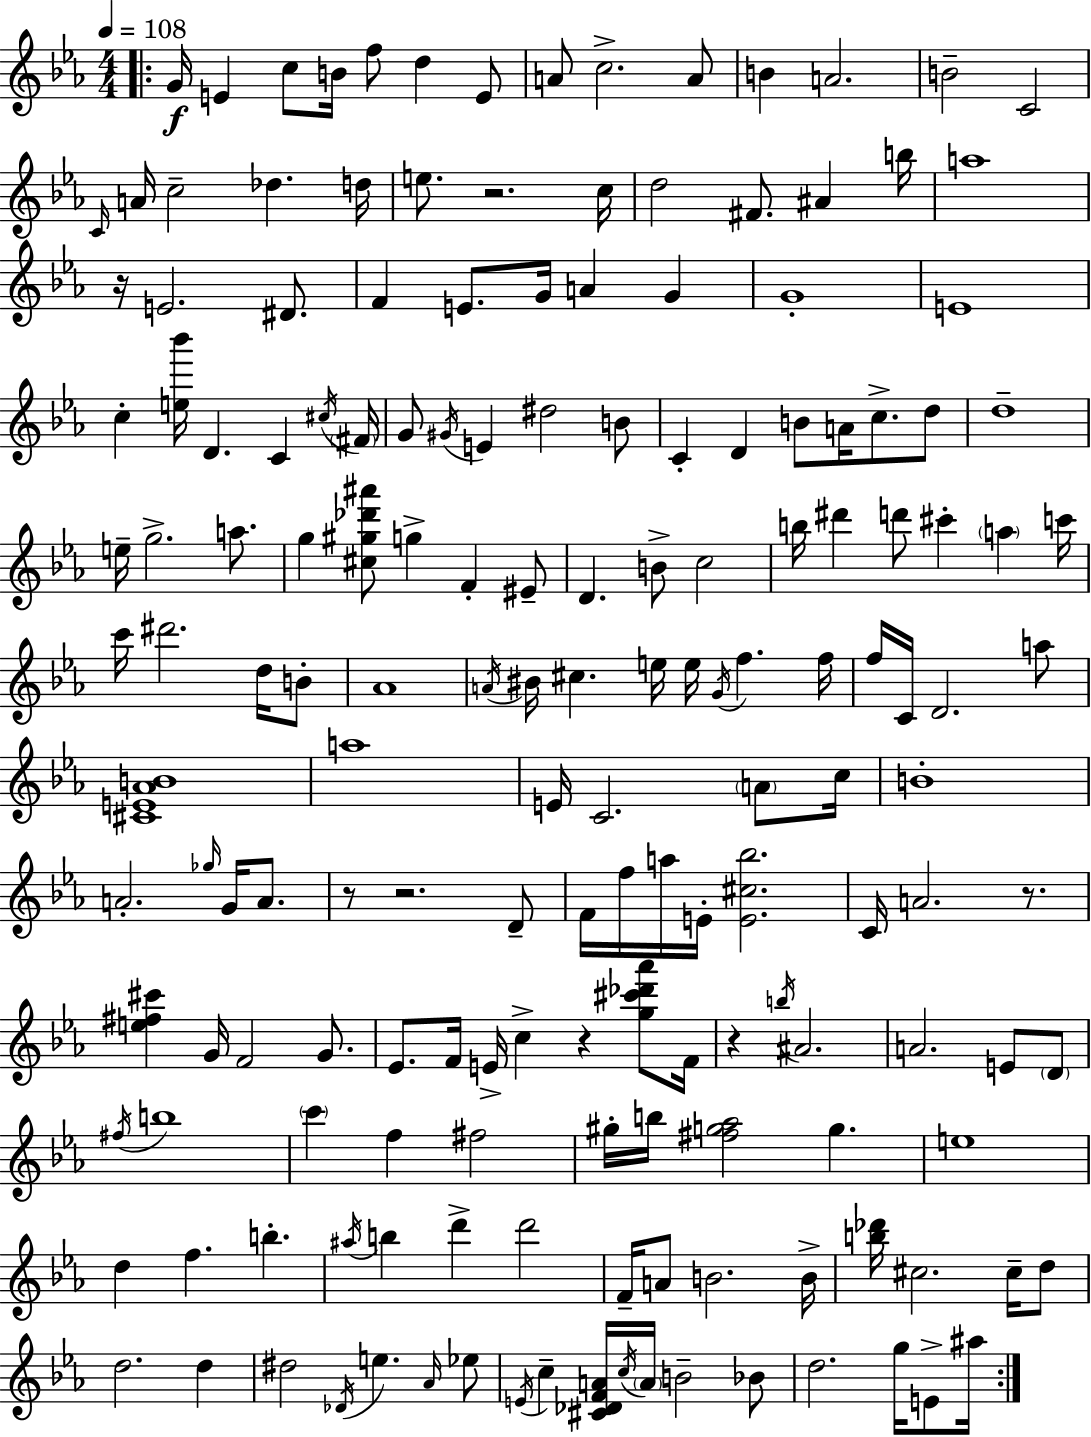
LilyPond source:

{
  \clef treble
  \numericTimeSignature
  \time 4/4
  \key c \minor
  \tempo 4 = 108
  \repeat volta 2 { \bar ".|:" g'16\f e'4 c''8 b'16 f''8 d''4 e'8 | a'8 c''2.-> a'8 | b'4 a'2. | b'2-- c'2 | \break \grace { c'16 } a'16 c''2-- des''4. d''16 | e''8. r2. c''16 | d''2 fis'8. ais'4 b''16 | a''1 | \break r16 e'2. dis'8. | f'4 e'8. g'16 a'4 g'4 | g'1-. | e'1 | \break c''4-. <e'' bes'''>16 d'4. c'4 \acciaccatura { cis''16 } \parenthesize fis'16 | g'8 \acciaccatura { gis'16 } e'4 dis''2 b'8 | c'4-. d'4 b'8 a'16 c''8.-> d''8 | d''1-- | \break e''16-- g''2.-> a''8. | g''4 <cis'' gis'' des''' ais'''>8 g''4-> f'4-. eis'8-- | d'4. b'8-> c''2 | b''16 dis'''4 d'''8 cis'''4-. \parenthesize a''4 c'''16 | \break c'''16 dis'''2. d''16 b'8-. | aes'1 | \acciaccatura { a'16 } bis'16 cis''4. e''16 e''16 \acciaccatura { g'16 } f''4. f''16 | f''16 c'16 d'2. a''8 | \break <cis' e' aes' b'>1 | a''1 | e'16 c'2. \parenthesize a'8 c''16 | b'1-. | \break a'2.-. \grace { ges''16 } g'16 a'8. | r8 r2. d'8-- | f'16 f''16 a''16 e'16-. <e' cis'' bes''>2. | c'16 a'2. r8. | \break <e'' fis'' cis'''>4 g'16 f'2 g'8. | ees'8. f'16 e'16-> c''4-> r4 <g'' cis''' des''' aes'''>8 f'16 | r4 \acciaccatura { b''16 } ais'2. | a'2. e'8 \parenthesize d'8 | \break \acciaccatura { fis''16 } b''1 | \parenthesize c'''4 f''4 fis''2 | gis''16-. b''16 <fis'' g'' aes''>2 g''4. | e''1 | \break d''4 f''4. b''4.-. | \acciaccatura { ais''16 } b''4 d'''4-> d'''2 | f'16-- a'8 b'2. b'16-> | <b'' des'''>16 cis''2. cis''16-- d''8 | \break d''2. d''4 | dis''2 \acciaccatura { des'16 } e''4. \grace { aes'16 } ees''8 | \acciaccatura { e'16 } c''4-- <cis' des' f' a'>16 \acciaccatura { c''16 } \parenthesize a'16 b'2-- bes'8 | d''2. g''16 e'8-> ais''16 | \break }
}